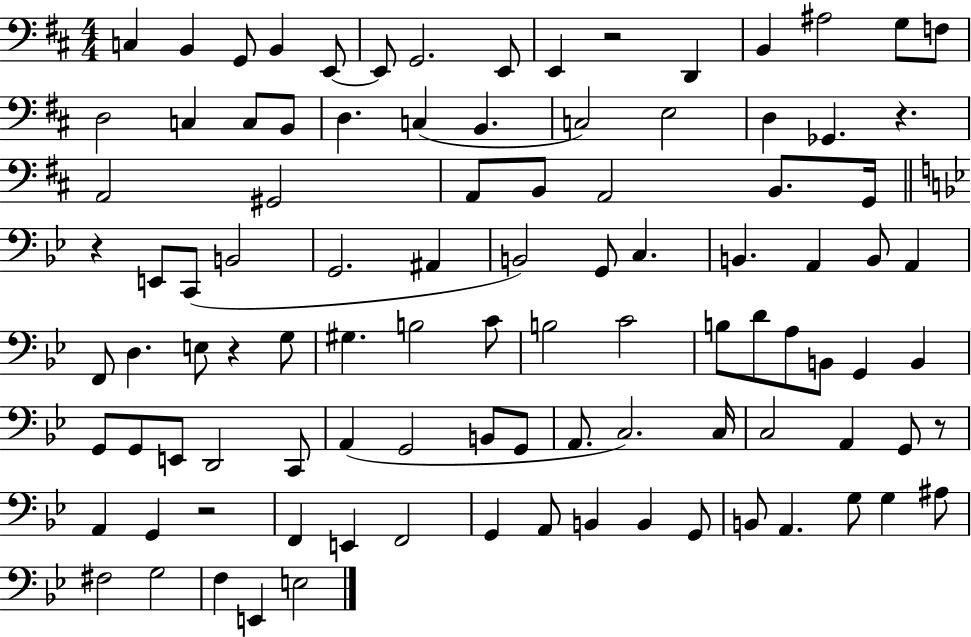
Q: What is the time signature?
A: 4/4